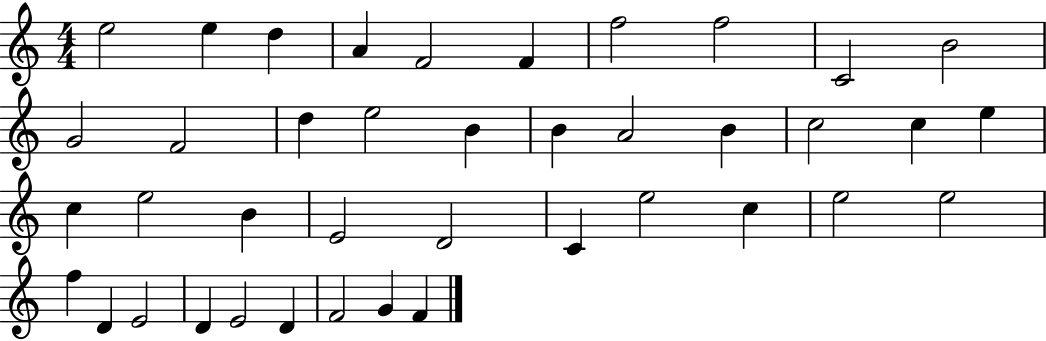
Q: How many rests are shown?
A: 0